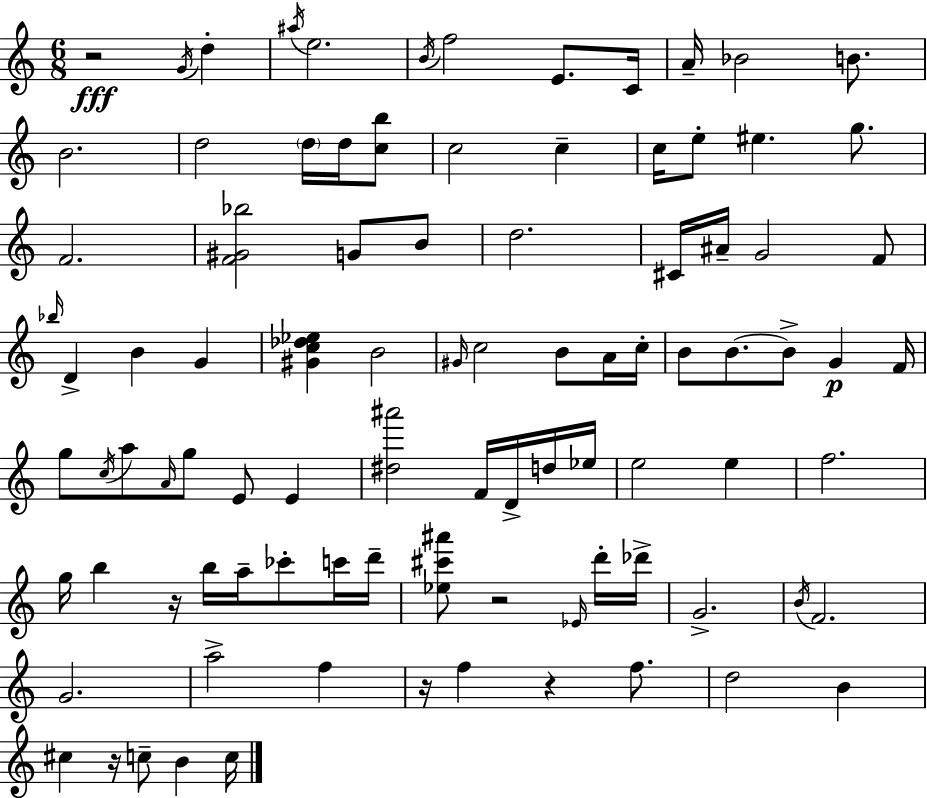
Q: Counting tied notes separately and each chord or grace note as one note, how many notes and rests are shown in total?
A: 93